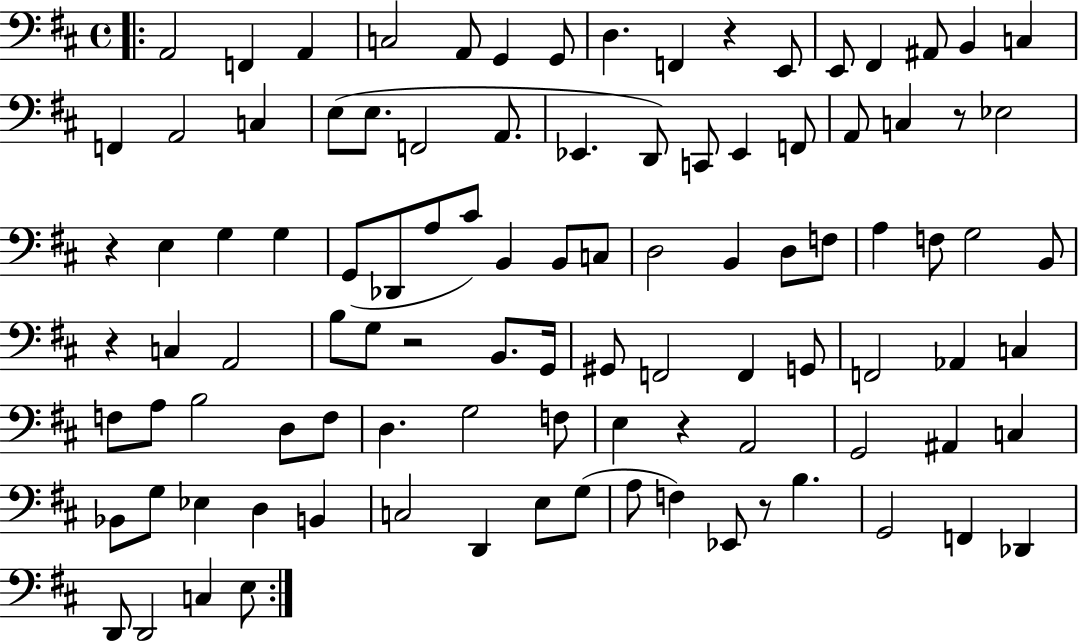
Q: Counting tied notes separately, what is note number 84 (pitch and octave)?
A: A3